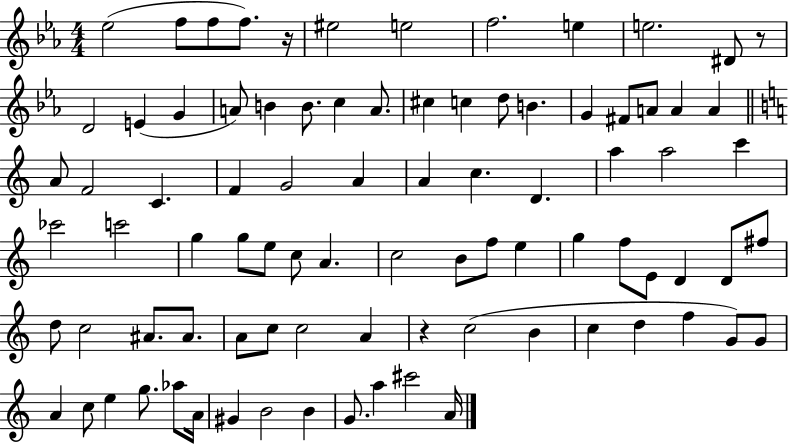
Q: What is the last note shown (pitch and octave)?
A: A4